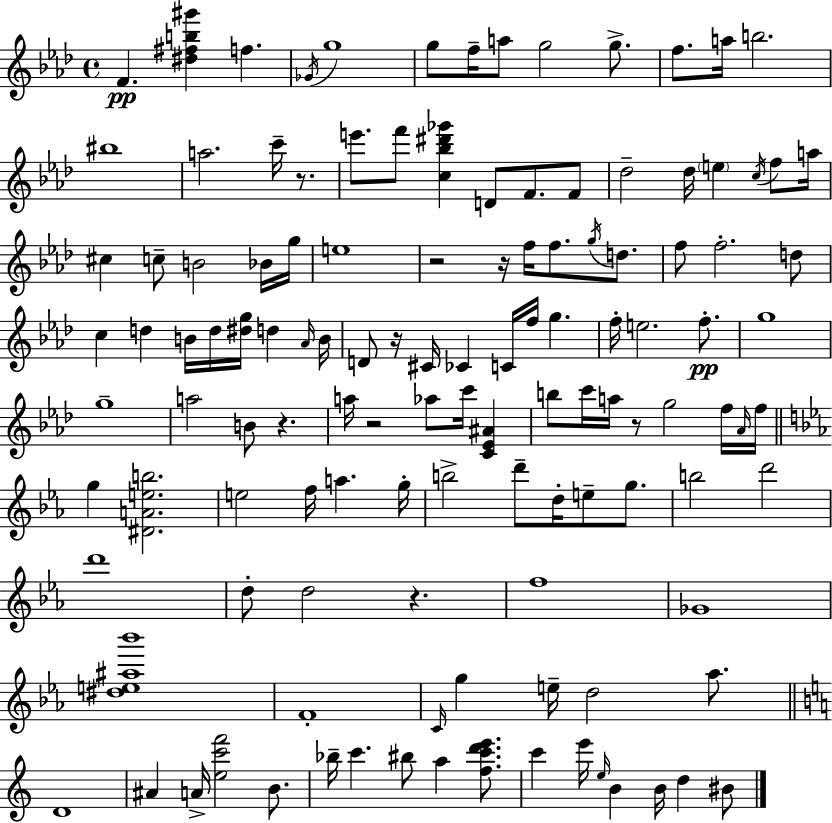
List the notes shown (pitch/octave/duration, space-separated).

F4/q. [D#5,F#5,B5,G#6]/q F5/q. {Gb4/s} G5/w G5/e F5/s A5/e G5/h G5/e. F5/e. A5/s B5/h. B#5/w A5/h. C6/s R/e. E6/e. F6/e [C5,Bb5,D#6,Gb6]/q D4/e F4/e. F4/e Db5/h Db5/s E5/q {C5/s} F5/e A5/s C#5/q C5/e B4/h Bb4/s G5/s E5/w R/h R/s F5/s F5/e. {G5/s} D5/e. F5/e F5/h. D5/e C5/q D5/q B4/s D5/s [D#5,G5]/s D5/q {Ab4/s} B4/s D4/e R/s C#4/s Cb4/q C4/s F5/s G5/q. F5/s E5/h. F5/e. G5/w G5/w A5/h B4/e R/q. A5/s R/h Ab5/e C6/s [C4,Eb4,A#4]/q B5/e C6/s A5/s R/e G5/h F5/s {Ab4/s} F5/s G5/q [D#4,A4,E5,B5]/h. E5/h F5/s A5/q. G5/s B5/h D6/e D5/s E5/e G5/e. B5/h D6/h D6/w D5/e D5/h R/q. F5/w Gb4/w [D#5,E5,A#5,Bb6]/w F4/w {C4/s} G5/q E5/s D5/h Ab5/e. D4/w A#4/q A4/s [E5,C6,F6]/h B4/e. Bb5/s C6/q. B#5/e A5/q [F5,C6,D6,E6]/e. C6/q E6/s {E5/s} B4/q B4/s D5/q B#4/e